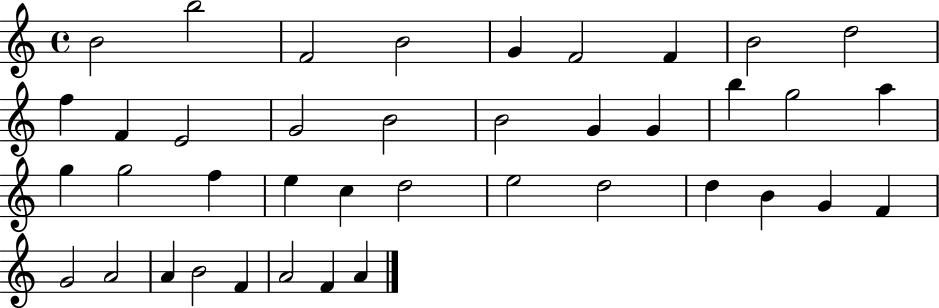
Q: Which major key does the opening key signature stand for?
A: C major